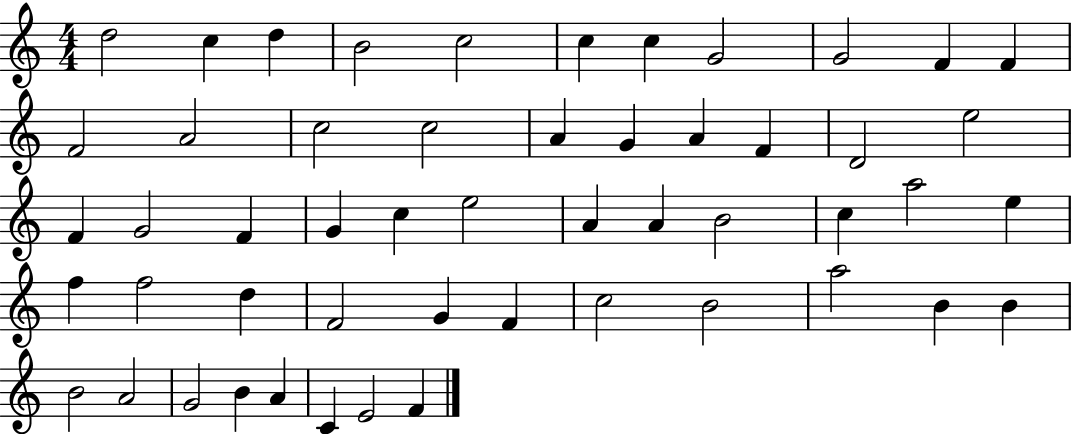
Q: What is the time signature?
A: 4/4